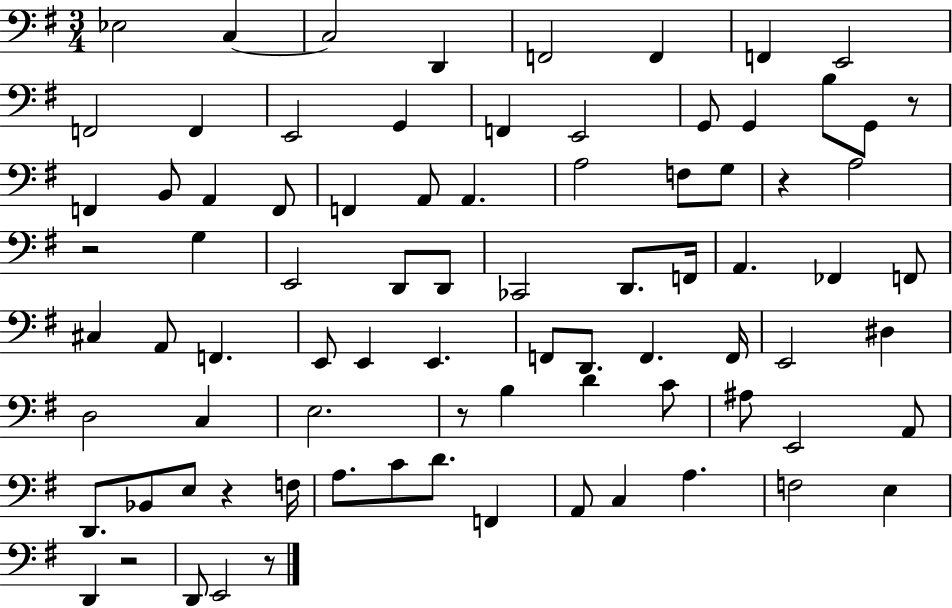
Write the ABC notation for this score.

X:1
T:
M:3/4
L:1/8
K:G clef=bass
_E,4 C,2- | C,4 D,,2 | =F,,4 =F,,2 | =F,,2 E,,4 |
=F,,4 =F,,2 | E,,4 G,,2 | =F,,2 E,,4 | G,, G,,2 B, G,, z |
=F,,2 B,, A,,2 =F,, | =F,,2 A,, A,,3 | A,4 =F, G, | z2 A,4 |
z4 G,2 | E,,4 D,, D,, | _C,,4 D,,3/2 =F,,/2 | A,,3 _F,,2 =F,, |
^C,2 A,, =F,,3 | E,, E,,2 E,,3 | =F,, D,,3/2 =F,,3 =F,,/2 | E,,4 ^D,2 |
D,4 C,2 | E,6 | z B,2 D2 C | ^A, E,,4 =A,, |
D,,3/2 _B,, E, z2 =F,/2 | A,3/2 C D3/2 =F,,2 | A,, C,2 A,3 | =F,4 E,2 |
D,,2 z4 | D,, E,,4 z |]